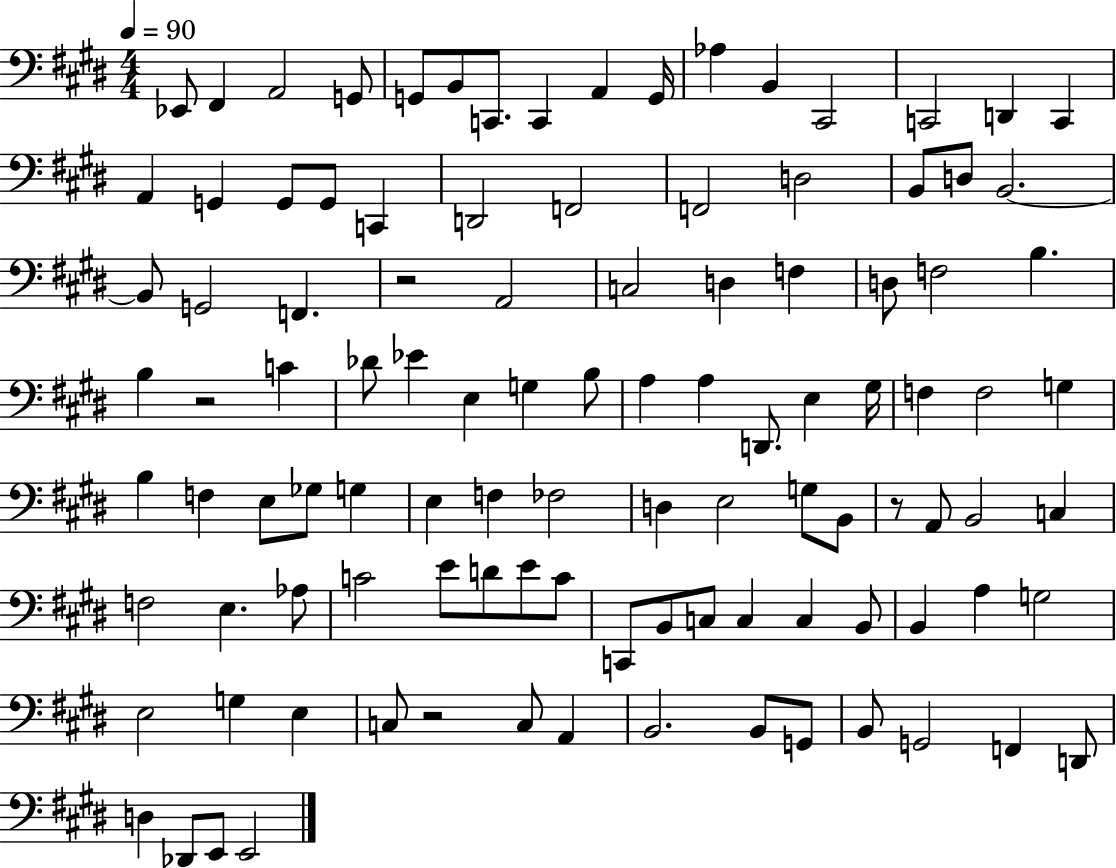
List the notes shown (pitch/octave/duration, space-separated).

Eb2/e F#2/q A2/h G2/e G2/e B2/e C2/e. C2/q A2/q G2/s Ab3/q B2/q C#2/h C2/h D2/q C2/q A2/q G2/q G2/e G2/e C2/q D2/h F2/h F2/h D3/h B2/e D3/e B2/h. B2/e G2/h F2/q. R/h A2/h C3/h D3/q F3/q D3/e F3/h B3/q. B3/q R/h C4/q Db4/e Eb4/q E3/q G3/q B3/e A3/q A3/q D2/e. E3/q G#3/s F3/q F3/h G3/q B3/q F3/q E3/e Gb3/e G3/q E3/q F3/q Fb3/h D3/q E3/h G3/e B2/e R/e A2/e B2/h C3/q F3/h E3/q. Ab3/e C4/h E4/e D4/e E4/e C4/e C2/e B2/e C3/e C3/q C3/q B2/e B2/q A3/q G3/h E3/h G3/q E3/q C3/e R/h C3/e A2/q B2/h. B2/e G2/e B2/e G2/h F2/q D2/e D3/q Db2/e E2/e E2/h